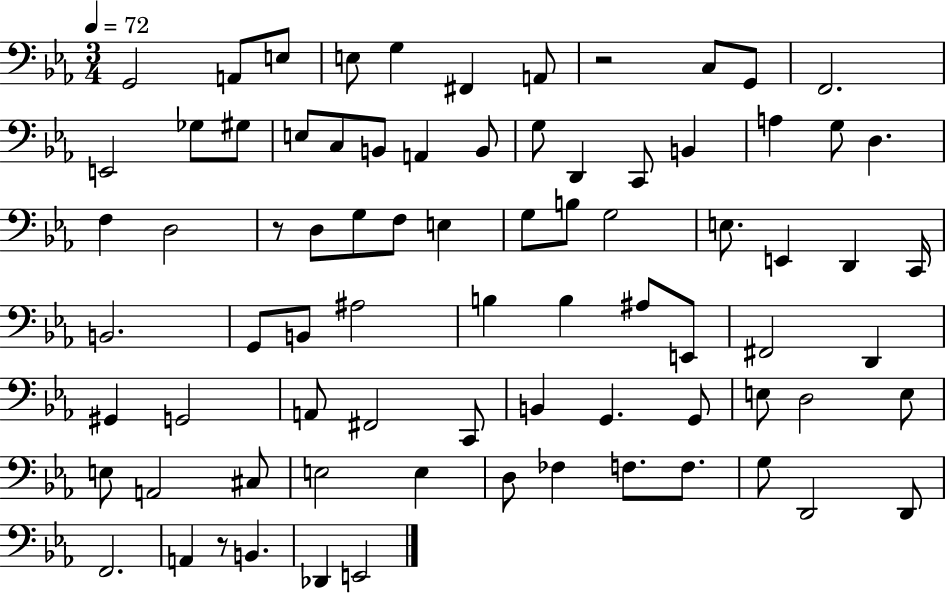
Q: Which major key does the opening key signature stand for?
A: Eb major